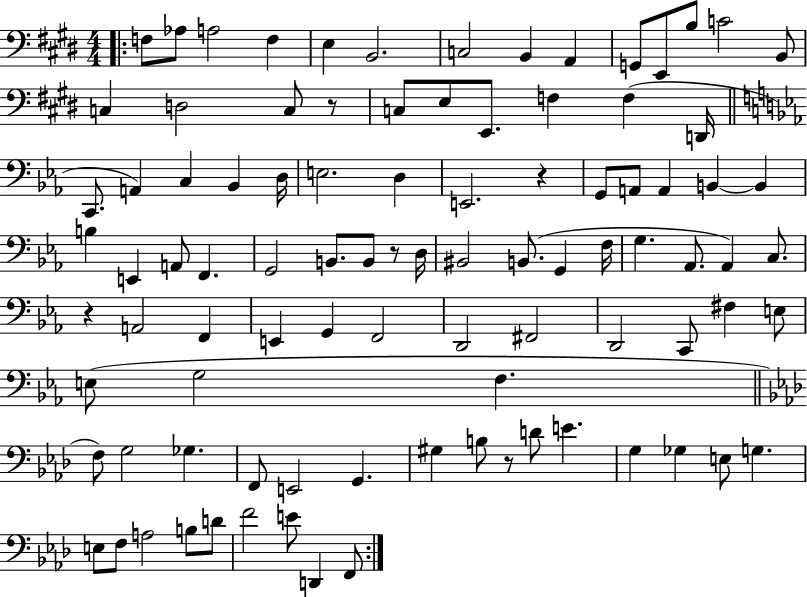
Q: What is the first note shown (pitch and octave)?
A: F3